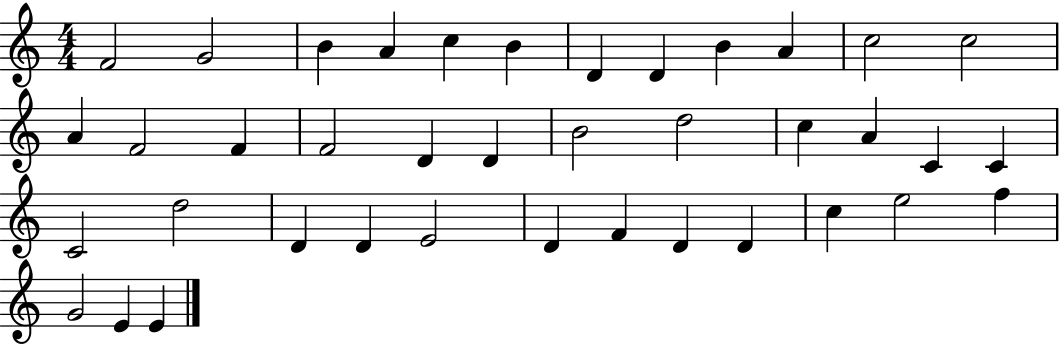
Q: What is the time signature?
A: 4/4